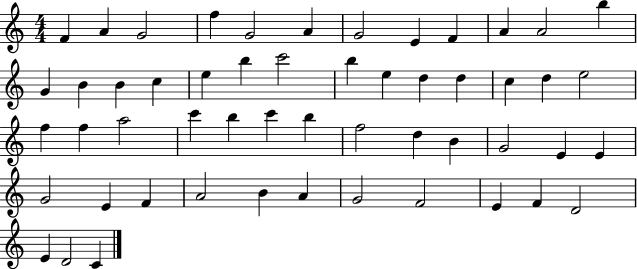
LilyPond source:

{
  \clef treble
  \numericTimeSignature
  \time 4/4
  \key c \major
  f'4 a'4 g'2 | f''4 g'2 a'4 | g'2 e'4 f'4 | a'4 a'2 b''4 | \break g'4 b'4 b'4 c''4 | e''4 b''4 c'''2 | b''4 e''4 d''4 d''4 | c''4 d''4 e''2 | \break f''4 f''4 a''2 | c'''4 b''4 c'''4 b''4 | f''2 d''4 b'4 | g'2 e'4 e'4 | \break g'2 e'4 f'4 | a'2 b'4 a'4 | g'2 f'2 | e'4 f'4 d'2 | \break e'4 d'2 c'4 | \bar "|."
}